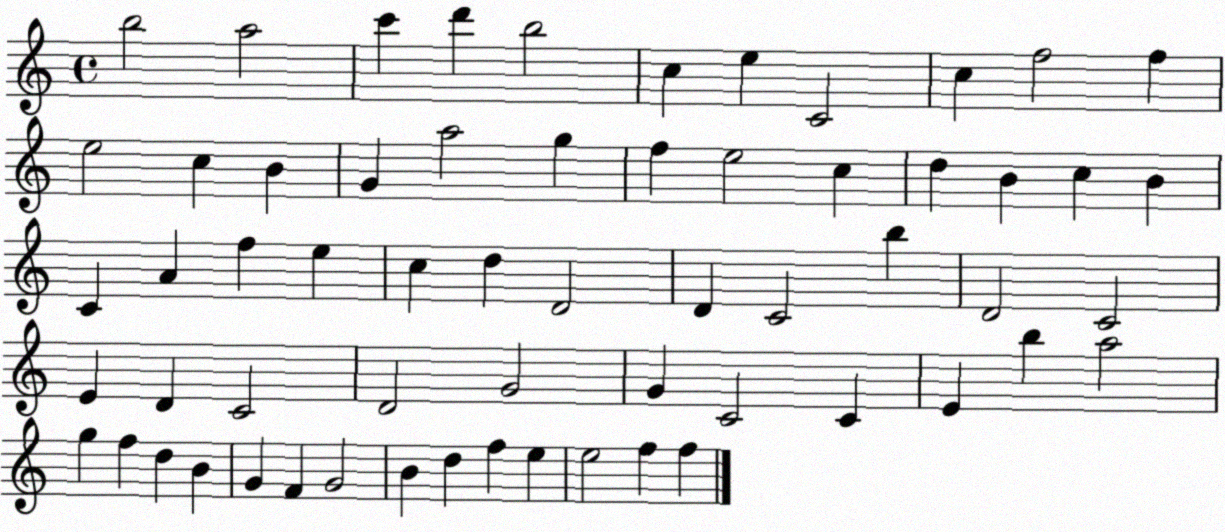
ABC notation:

X:1
T:
M:C
L:1/8
K:C
b4 a4 | c'2 d'2 b4 | c2 e2 C4 | c2 f4 f2 |
e4 c2 B2 | G2 a4 g2 | f2 e4 c2 | d2 B2 c2 B2 |
C2 A2 f2 e2 | c2 d2 D4 | D2 C4 b2 | D4 C4 |
E2 D2 C4 | D4 G4 | G2 C4 C2 | E2 b2 a4 |
g2 f2 d2 B2 | G2 F2 G4 | B2 d2 f2 e2 | e4 f2 f2 |]